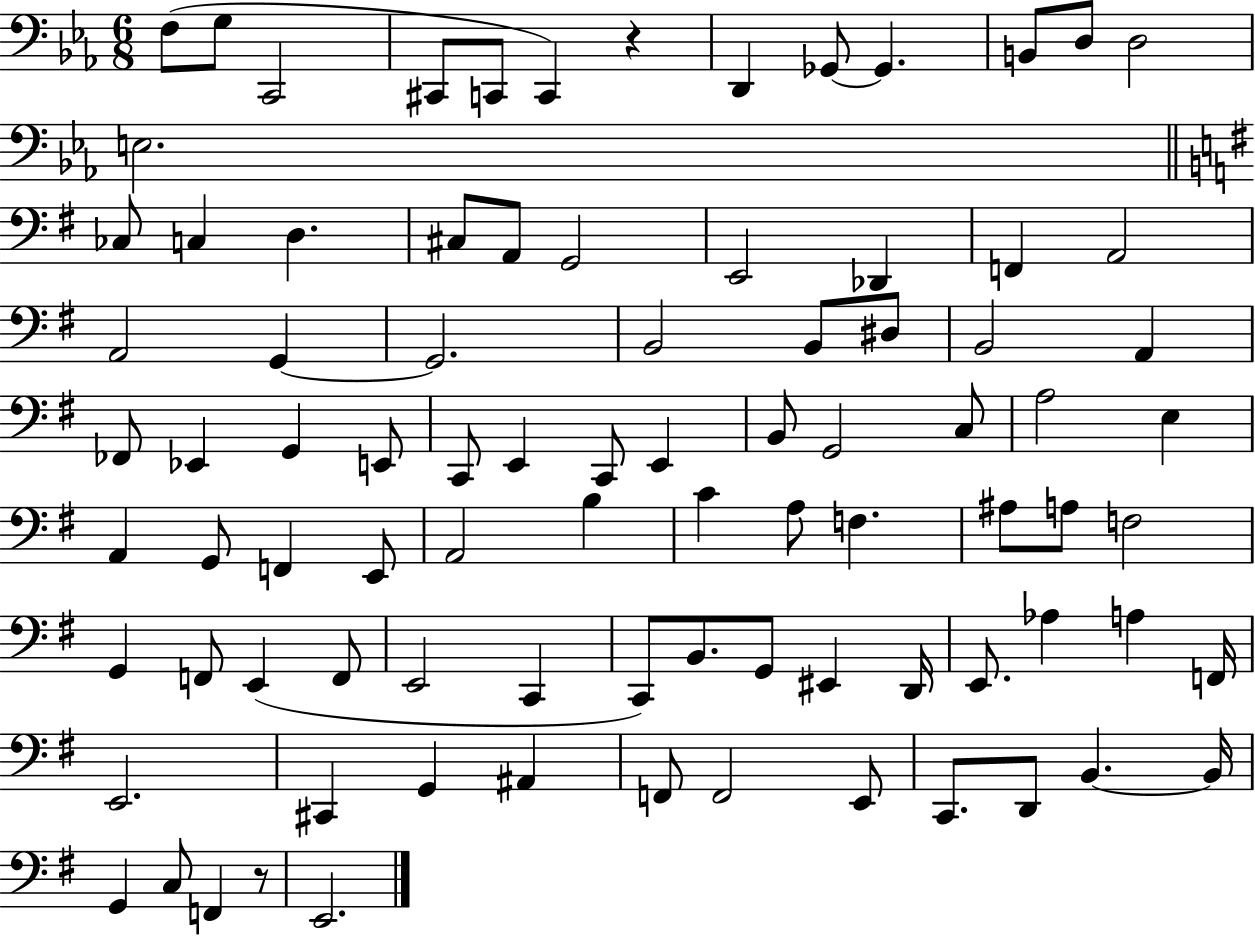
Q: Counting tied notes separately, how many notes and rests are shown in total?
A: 88